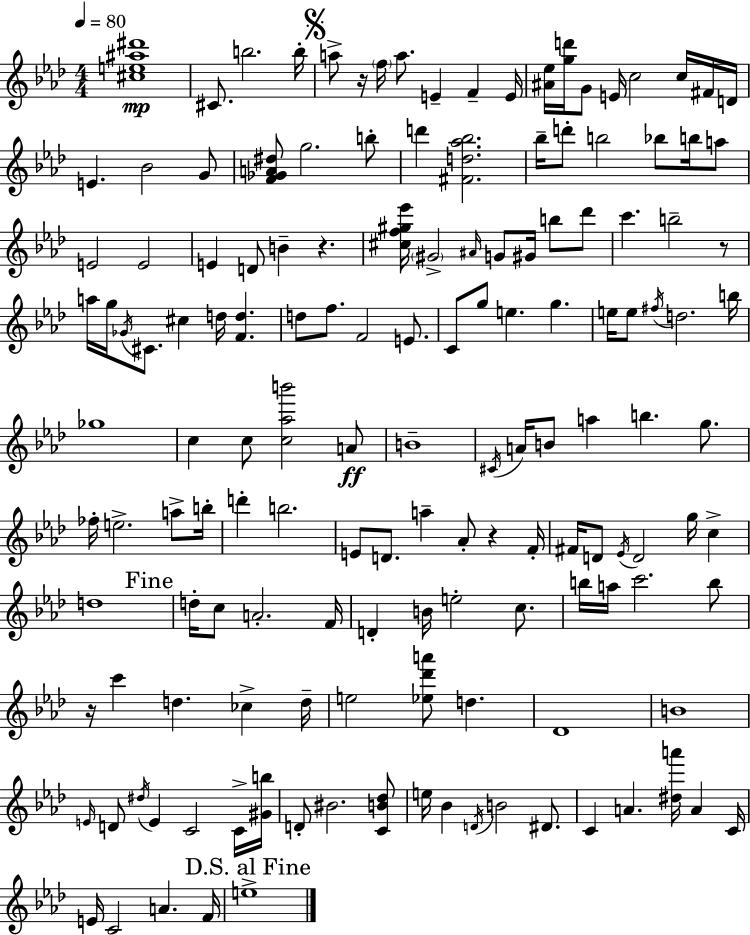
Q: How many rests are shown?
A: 5